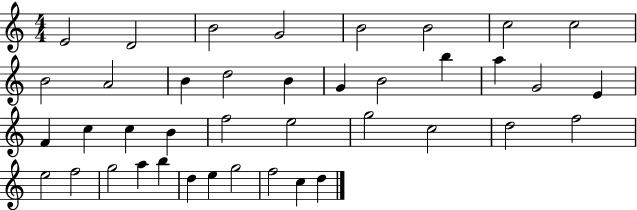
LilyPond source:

{
  \clef treble
  \numericTimeSignature
  \time 4/4
  \key c \major
  e'2 d'2 | b'2 g'2 | b'2 b'2 | c''2 c''2 | \break b'2 a'2 | b'4 d''2 b'4 | g'4 b'2 b''4 | a''4 g'2 e'4 | \break f'4 c''4 c''4 b'4 | f''2 e''2 | g''2 c''2 | d''2 f''2 | \break e''2 f''2 | g''2 a''4 b''4 | d''4 e''4 g''2 | f''2 c''4 d''4 | \break \bar "|."
}